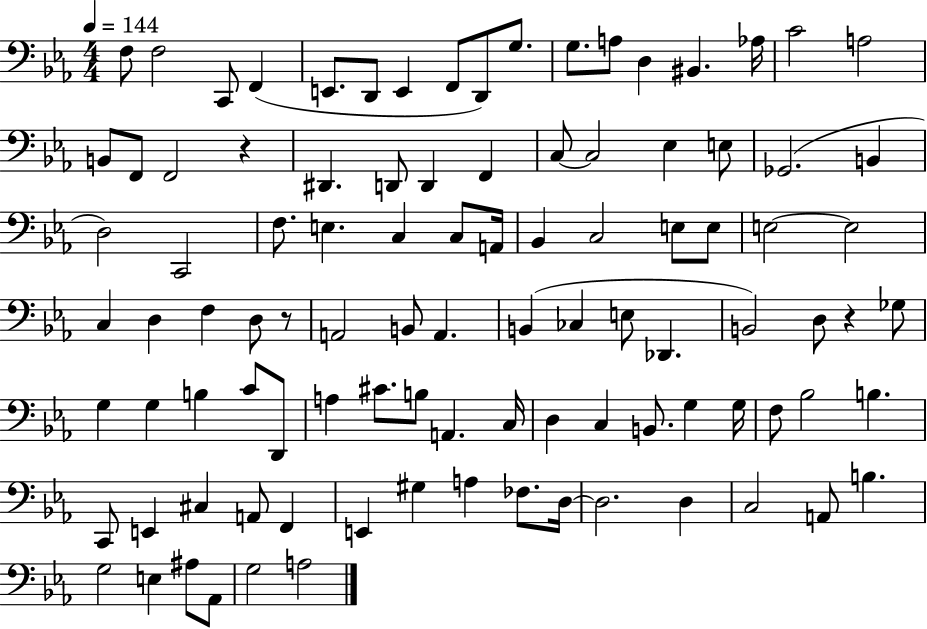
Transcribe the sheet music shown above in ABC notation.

X:1
T:
M:4/4
L:1/8
Q:1/4=144
K:Eb clef=bass
F, F,4 C,, (F,,2 | =E,,3/2 D,, =E,,2 F,, D,,) G,3/2 | G,3/2 =A, D,2 ^B,,3 _A,/2 | C4 =A,4 |
=B,, F,, F,,4 z2 | ^D,,3 =D,, =D,,2 F,,2 | C,- C,4 E,2 =E, | (_G,,6 =B,,2 |
D,4) C,,4 | F,3/2 =E,3 C,2 C, =A,,/2 | B,,2 C,4 =E, =E, | =E,4- =E,4 |
C,2 D,2 F,2 D, z | =A,,4 =B,, =A,,3 | (=B,,2 _C,2 =E, _D,,3 | =B,,4) D, z2 _G, |
G,2 G,2 =B,2 C D,, | =A,2 ^C3/2 =B, =A,,3 =C,/2 | D,2 C,2 =B,,3/2 G,2 G,/2 | F, B,4 =B,3 |
C,, =E,,2 ^C,2 =A,, F,,2 | =E,,2 ^G,2 =A,2 _F,3/2 D,/2- | D,6 D,2 | C,4 =A,, =B,3 |
G,4 =E,2 ^A, _A,, | G,4 =A,4 |]